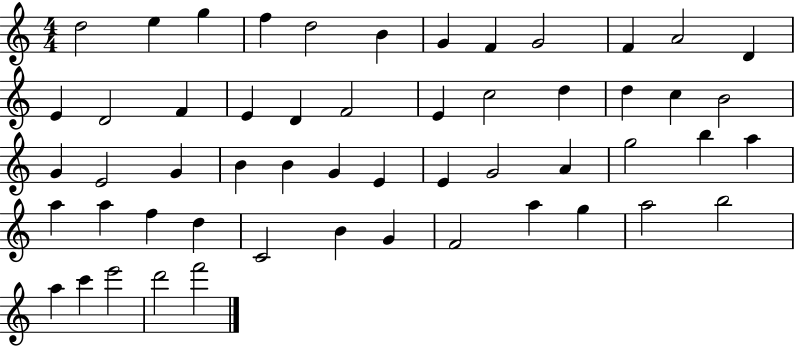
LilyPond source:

{
  \clef treble
  \numericTimeSignature
  \time 4/4
  \key c \major
  d''2 e''4 g''4 | f''4 d''2 b'4 | g'4 f'4 g'2 | f'4 a'2 d'4 | \break e'4 d'2 f'4 | e'4 d'4 f'2 | e'4 c''2 d''4 | d''4 c''4 b'2 | \break g'4 e'2 g'4 | b'4 b'4 g'4 e'4 | e'4 g'2 a'4 | g''2 b''4 a''4 | \break a''4 a''4 f''4 d''4 | c'2 b'4 g'4 | f'2 a''4 g''4 | a''2 b''2 | \break a''4 c'''4 e'''2 | d'''2 f'''2 | \bar "|."
}